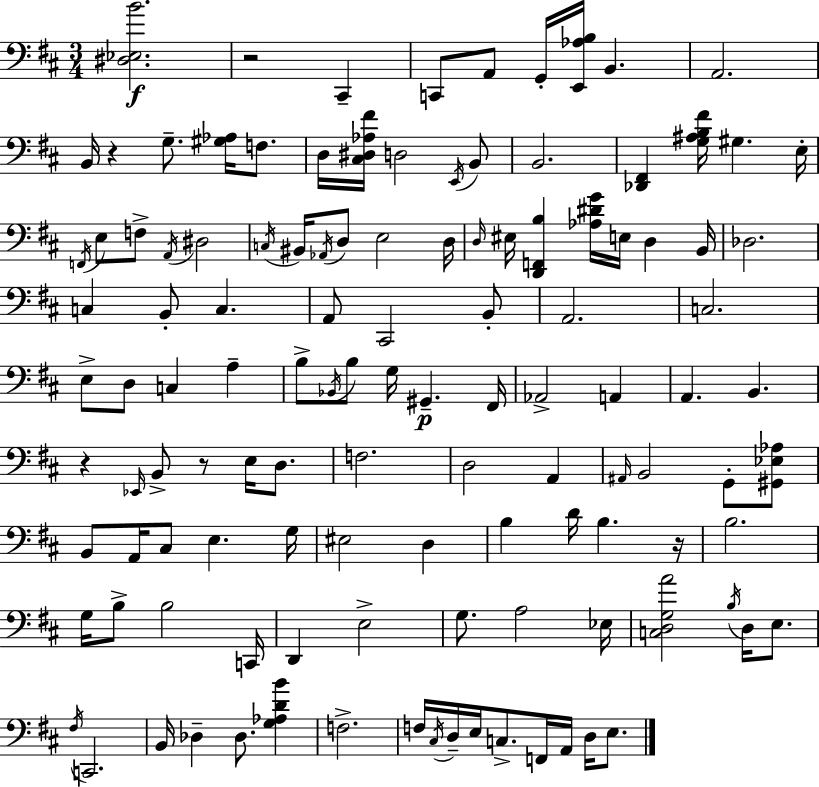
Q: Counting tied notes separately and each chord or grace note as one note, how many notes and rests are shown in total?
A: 119